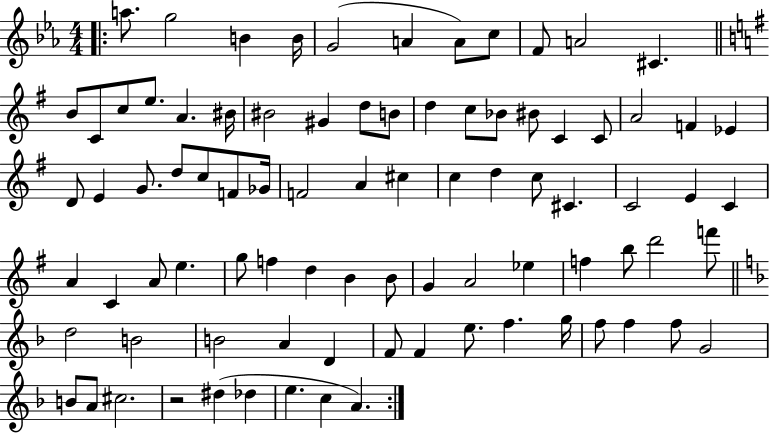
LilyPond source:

{
  \clef treble
  \numericTimeSignature
  \time 4/4
  \key ees \major
  \repeat volta 2 { \bar ".|:" a''8. g''2 b'4 b'16 | g'2( a'4 a'8) c''8 | f'8 a'2 cis'4. | \bar "||" \break \key g \major b'8 c'8 c''8 e''8. a'4. bis'16 | bis'2 gis'4 d''8 b'8 | d''4 c''8 bes'8 bis'8 c'4 c'8 | a'2 f'4 ees'4 | \break d'8 e'4 g'8. d''8 c''8 f'8 ges'16 | f'2 a'4 cis''4 | c''4 d''4 c''8 cis'4. | c'2 e'4 c'4 | \break a'4 c'4 a'8 e''4. | g''8 f''4 d''4 b'4 b'8 | g'4 a'2 ees''4 | f''4 b''8 d'''2 f'''8 | \break \bar "||" \break \key d \minor d''2 b'2 | b'2 a'4 d'4 | f'8 f'4 e''8. f''4. g''16 | f''8 f''4 f''8 g'2 | \break b'8 a'8 cis''2. | r2 dis''4( des''4 | e''4. c''4 a'4.) | }
}